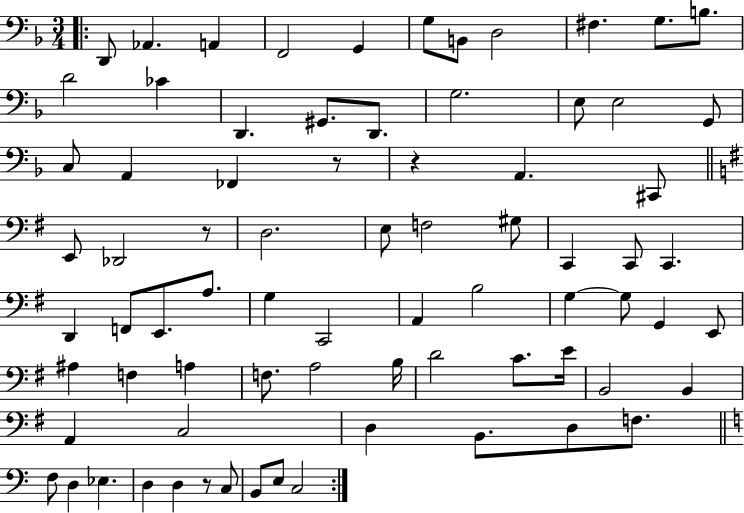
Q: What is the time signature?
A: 3/4